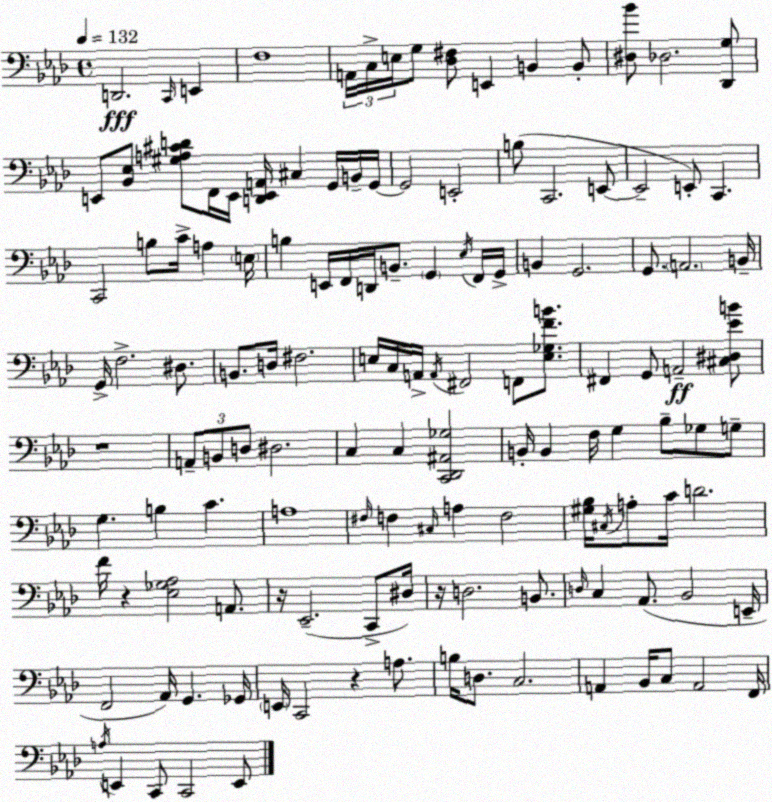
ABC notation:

X:1
T:
M:C
L:1/8
Q:1/4=132
K:Ab clef=bass
!fff!=D,,6 {C,,/2} =E,,2 | F,8 | (3=A,,/2 !accent!C,/2 =E,/2 G, [D,^F,] =E,,2 =B,,2 .=B,, | [^D,B] _D,6 [_D,,G,] |
=E,, [B,,_E,] [^G,=A,^C=D] F,,/2 =E,,/2 [=D,,=E,,=A,,]/2 ^C,2 =G,,/2 !tenuto!=B,,/2 =G,,/2- | G,,4 .=E,,4 | (=B, C,,6 =E,,- | !tenuto!=E,,4 .=E,,) C,,3 |
C,,4 =B, !accent!C/2 =A,2 =E,/2 | =B,2 =E,,/2 F,,/2 =D,,/2 !tenuto!=B,,3/2 G,,2 {/_E,/2} F,,/2 !accent!G,,/2 | =B,,2 G,,6 | G,,3/2 =A,,6 !tenuto!=B,,/2 |
!accent!G,,/2 !accent!F,6 ^D,3/2 | =B,,3/2 =D,/2 ^F,6 | =E,/2 C,/2 !accent!=A,,/2 {/=A,,/2} ^F,,4 =F,, [=E,_G,=F=B]3/2 | ^F,,2 G,, !ff!!tenuto!=A,,4 [^C,^D,E=B] |
z8 | (3!tenuto!=A,, =B,, =D, ^D,6 | C,2 C,2 [C,,D,,^A,,_G,]4 | .=B,,/2 =B,,2 F,/2 G,2 !tenuto!_B, _G, !tenuto!=G, |
G,3 =B,2 C3 | =A,8 | {^F,/2} =F,2 {^C,/2} =A,2 =F,4 | [^G,B,]/2 {/^C,/2} .=A, =C/2 =D6 |
F/2 z2 [E,_G,A,]4 =A,,3/2 | z/2 (!tenuto!E,,6 !accent!C,, ^D,/2) | z/2 =D,6 =B,,3/2 | {=D,/2} C,2 (A,,3/2 B,,4 !tenuto!=E,,/2 |
F,,4 A,,/2) G,,3 _G,,/2 | =E,,/2 C,,4 z2 =A,3/2 | =B,/2 =D,3/2 C,6 | =A,,2 B,,/2 C, =A,,4 F,,/2 |
{/=A,/2} =E,,2 C,, C,,4 =E,, |]